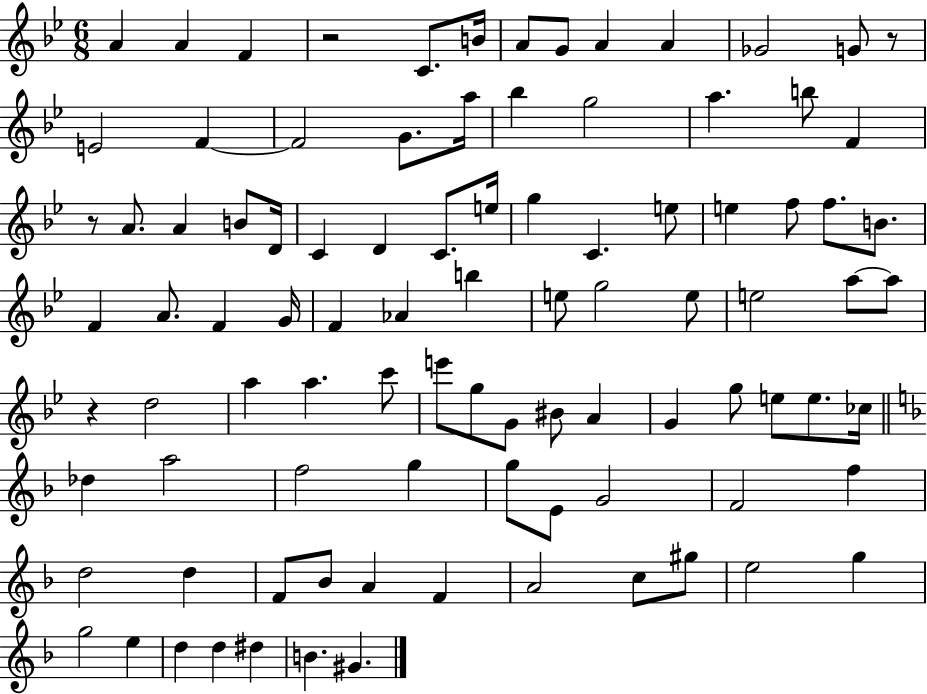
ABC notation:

X:1
T:
M:6/8
L:1/8
K:Bb
A2 A2 F2 | z4 C3/2 =B/2 | A G A2 A2 | _G4 =G z |
=E4 F2- | F4 G3/2 a/2 | b2 g4 | a3 =b F2 |
z A3/2 A2 =B D/2 | C2 D2 C3/2 =e/2 | g2 C3 =e | =e2 f f3/2 =B3/2 |
F2 A3/2 F2 G/2 | F2 _A2 =b2 | =e g4 =e | =e4 a- a |
z2 d4 | a2 a3 c' | =e' g G ^B A2 | G2 g =e =e3/2 _c/2 ||
K:Dm
_d2 a4 | f4 g2 | g E G4 | F4 f2 |
d4 d2 | F B A2 F2 | A4 c ^g | e4 g2 |
g4 e2 | d2 d2 ^d2 | =B3 ^G3 |]